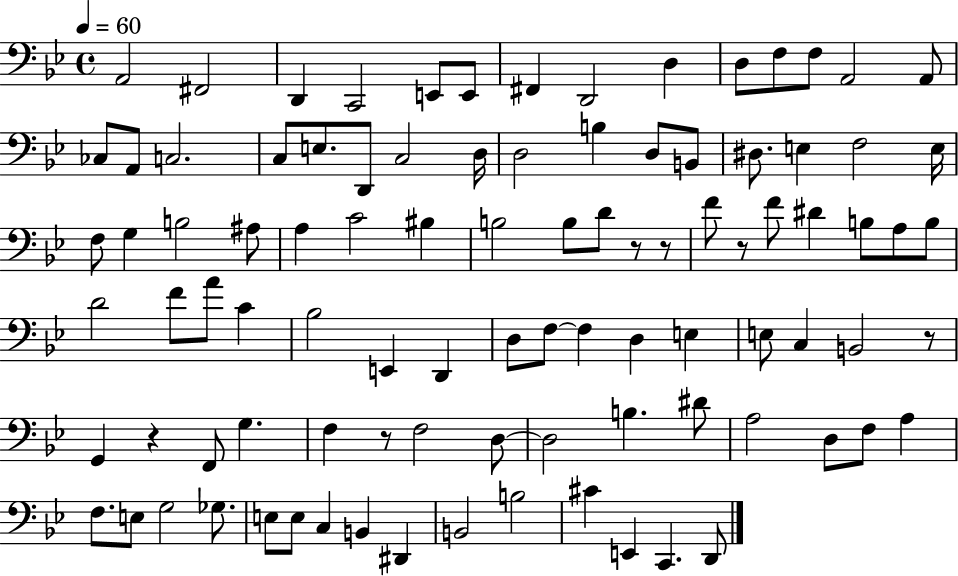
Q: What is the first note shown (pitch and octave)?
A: A2